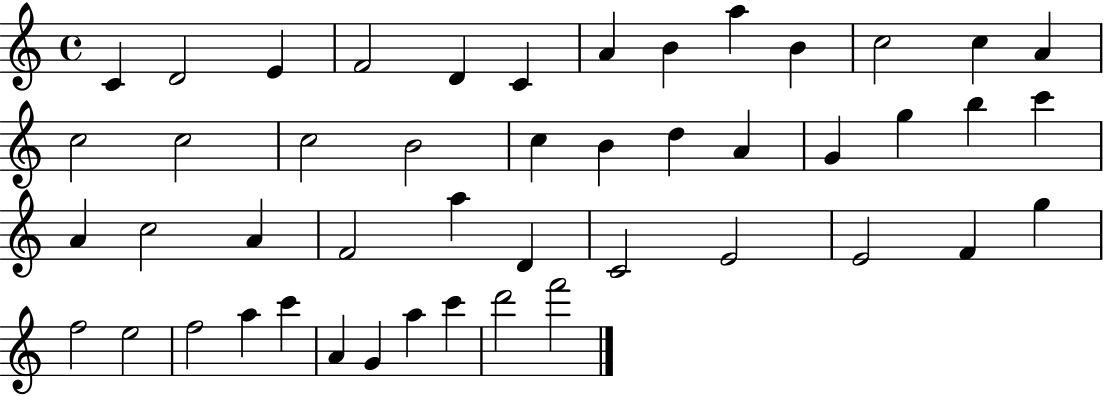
{
  \clef treble
  \time 4/4
  \defaultTimeSignature
  \key c \major
  c'4 d'2 e'4 | f'2 d'4 c'4 | a'4 b'4 a''4 b'4 | c''2 c''4 a'4 | \break c''2 c''2 | c''2 b'2 | c''4 b'4 d''4 a'4 | g'4 g''4 b''4 c'''4 | \break a'4 c''2 a'4 | f'2 a''4 d'4 | c'2 e'2 | e'2 f'4 g''4 | \break f''2 e''2 | f''2 a''4 c'''4 | a'4 g'4 a''4 c'''4 | d'''2 f'''2 | \break \bar "|."
}